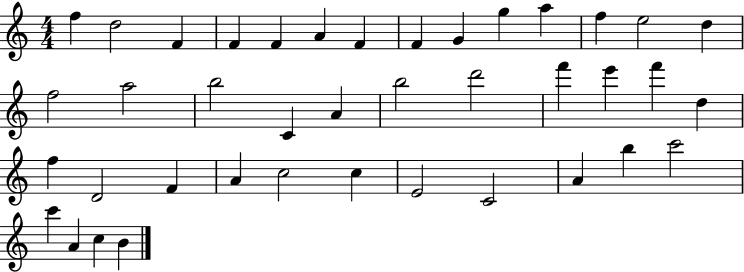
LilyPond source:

{
  \clef treble
  \numericTimeSignature
  \time 4/4
  \key c \major
  f''4 d''2 f'4 | f'4 f'4 a'4 f'4 | f'4 g'4 g''4 a''4 | f''4 e''2 d''4 | \break f''2 a''2 | b''2 c'4 a'4 | b''2 d'''2 | f'''4 e'''4 f'''4 d''4 | \break f''4 d'2 f'4 | a'4 c''2 c''4 | e'2 c'2 | a'4 b''4 c'''2 | \break c'''4 a'4 c''4 b'4 | \bar "|."
}